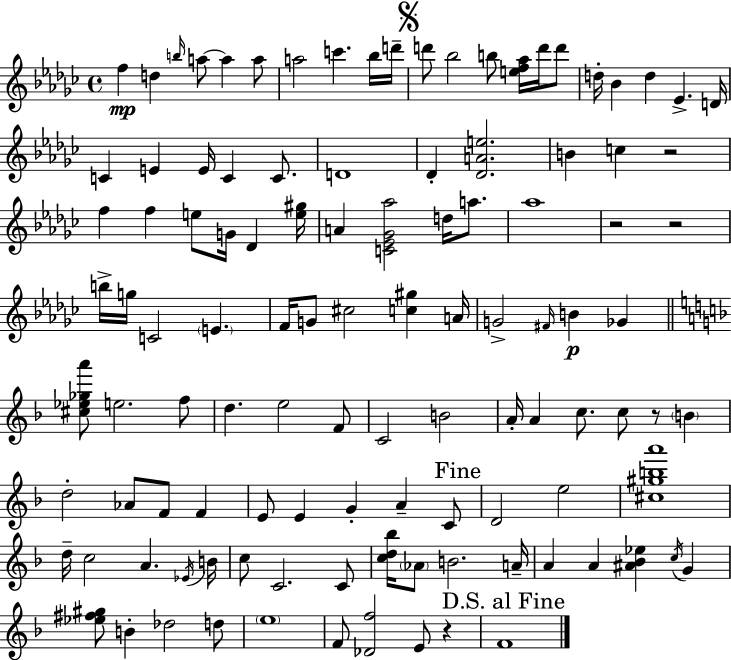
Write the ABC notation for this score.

X:1
T:
M:C
L:1/8
K:Ebm
!mp!f2 =d2 {=b/2} =a- =a2 =a | =a4 =c'3 b/2 !tenuto!=d'/2 !segno!| =d' b4 =b [=efa]/2 =d'/2 =d' | .=d/2 B2 =d2 !accent!E3 =D/2 |
=C2 =E2 =E/2 =C2 =C3/2 | =D8 | .D2 [D=A=e]6 | =B2 =c2 z4 |
f2 f2 =e =G/2 D2 [=e^g]/2 | =A2 [=CEG_a]4 =d/2 =a3/2 | a8 | z4 z4 |
!accent!=b/2 =g/2 =C4 =E3 | F/2 =G ^c4 [=c^g]2 =A/2 | !accent!=G4 {^F/2} !p!=B2 _G2 ||
K:F
[^c_e_ga'] =e6 f | d3 e4 F | C4 =B4 | .A/2 A2 c3/2 c z =B2 |
.d4 _A F F2 | E E2 .G2 !tenuto!A2 C "^Fine"| D4 e4 | [^c^g=ba']8 |
!tenuto!d/2 c4 A3 {/_E/2} =B/2 | c C6 C | [cdb]/2 _A =B6 !tenuto!=A/2 | A2 A2 [^AB_e]2 {/c/2} G2 |
[_e^f^g] .=B2 _d4 =d | e8 | F [_Df]4 E z2 | F8 "^D.S. al Fine"|]